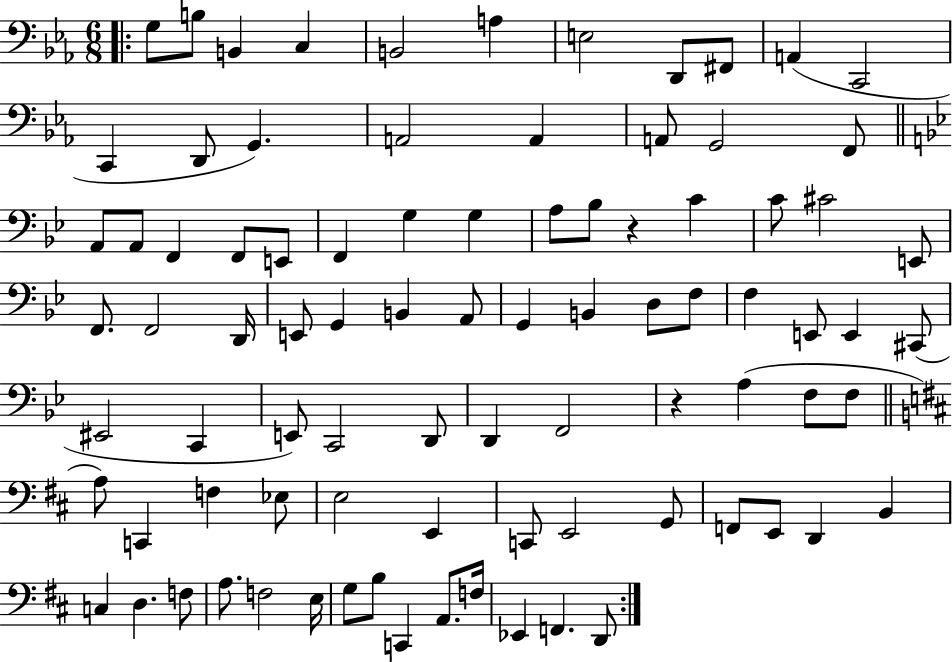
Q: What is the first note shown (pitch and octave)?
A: G3